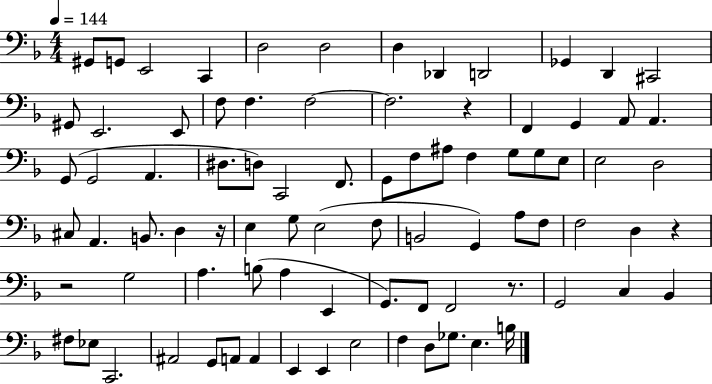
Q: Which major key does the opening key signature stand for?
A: F major